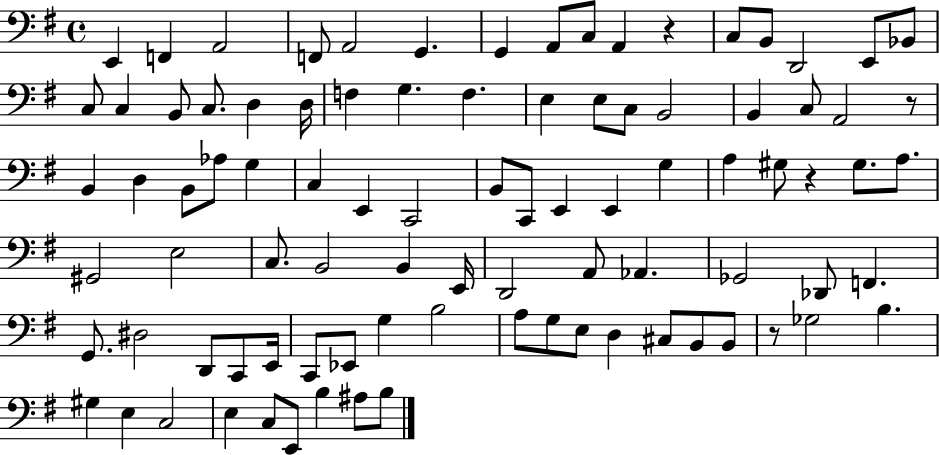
{
  \clef bass
  \time 4/4
  \defaultTimeSignature
  \key g \major
  e,4 f,4 a,2 | f,8 a,2 g,4. | g,4 a,8 c8 a,4 r4 | c8 b,8 d,2 e,8 bes,8 | \break c8 c4 b,8 c8. d4 d16 | f4 g4. f4. | e4 e8 c8 b,2 | b,4 c8 a,2 r8 | \break b,4 d4 b,8 aes8 g4 | c4 e,4 c,2 | b,8 c,8 e,4 e,4 g4 | a4 gis8 r4 gis8. a8. | \break gis,2 e2 | c8. b,2 b,4 e,16 | d,2 a,8 aes,4. | ges,2 des,8 f,4. | \break g,8. dis2 d,8 c,8 e,16 | c,8 ees,8 g4 b2 | a8 g8 e8 d4 cis8 b,8 b,8 | r8 ges2 b4. | \break gis4 e4 c2 | e4 c8 e,8 b4 ais8 b8 | \bar "|."
}